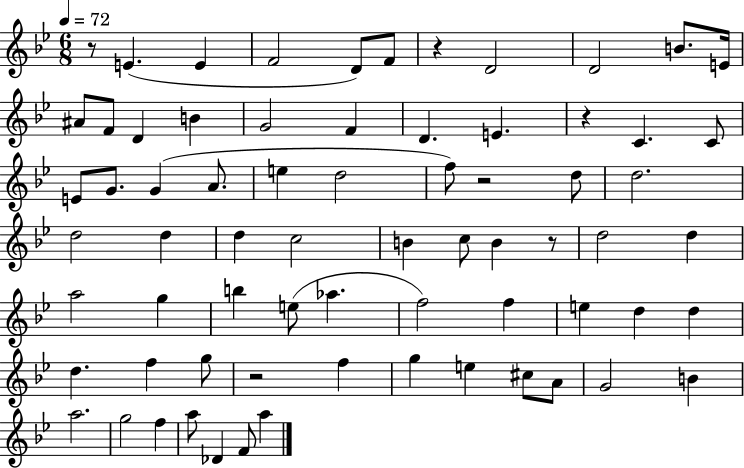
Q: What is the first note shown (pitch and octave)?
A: E4